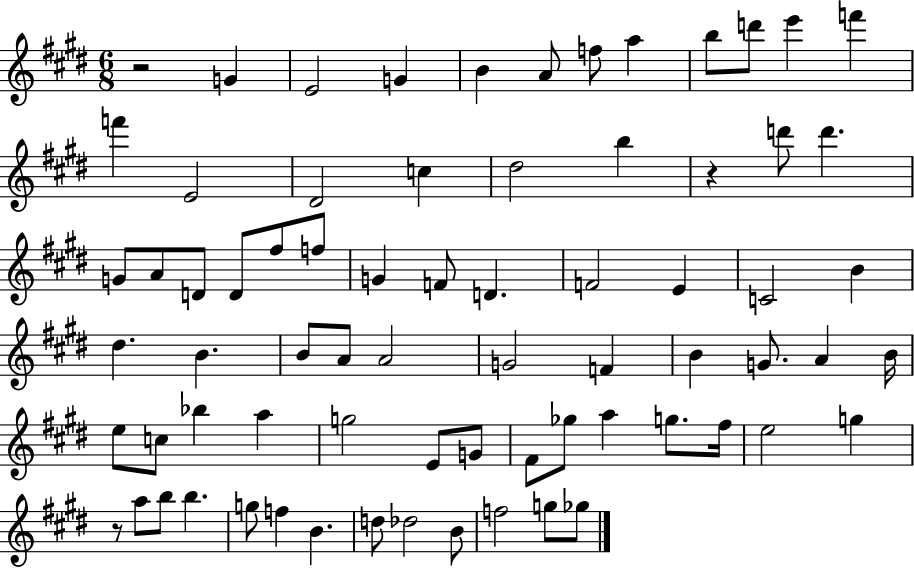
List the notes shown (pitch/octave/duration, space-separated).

R/h G4/q E4/h G4/q B4/q A4/e F5/e A5/q B5/e D6/e E6/q F6/q F6/q E4/h D#4/h C5/q D#5/h B5/q R/q D6/e D6/q. G4/e A4/e D4/e D4/e F#5/e F5/e G4/q F4/e D4/q. F4/h E4/q C4/h B4/q D#5/q. B4/q. B4/e A4/e A4/h G4/h F4/q B4/q G4/e. A4/q B4/s E5/e C5/e Bb5/q A5/q G5/h E4/e G4/e F#4/e Gb5/e A5/q G5/e. F#5/s E5/h G5/q R/e A5/e B5/e B5/q. G5/e F5/q B4/q. D5/e Db5/h B4/e F5/h G5/e Gb5/e